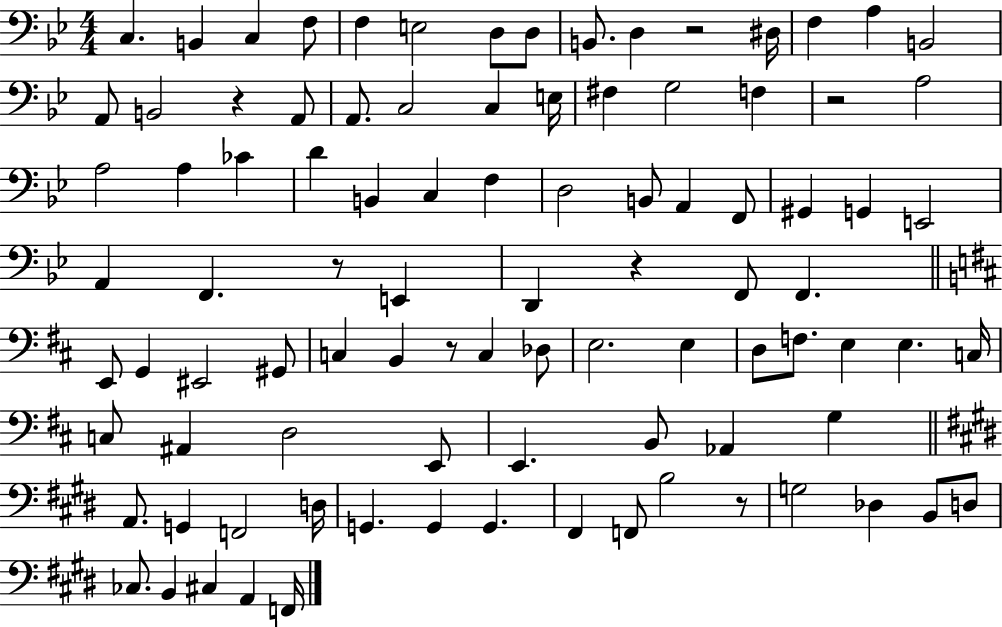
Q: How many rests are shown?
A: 7